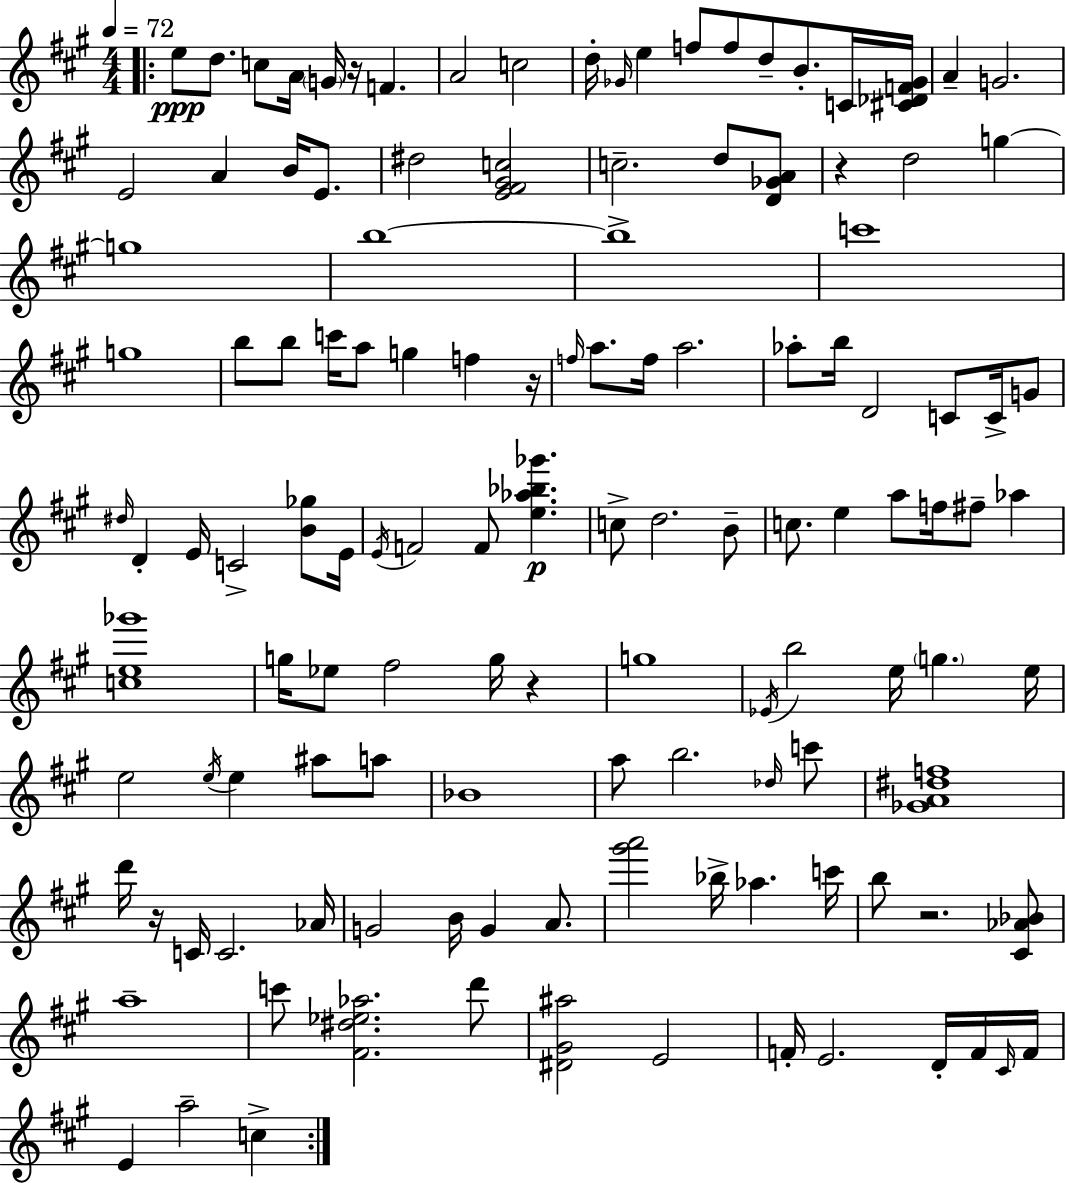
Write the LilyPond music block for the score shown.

{
  \clef treble
  \numericTimeSignature
  \time 4/4
  \key a \major
  \tempo 4 = 72
  \repeat volta 2 { \bar ".|:" e''8\ppp d''8. c''8 a'16 \parenthesize g'16 r16 f'4. | a'2 c''2 | d''16-. \grace { ges'16 } e''4 f''8 f''8 d''8-- b'8.-. c'16 <cis' des' f' ges'>16 | a'4-- g'2. | \break e'2 a'4 b'16 e'8. | dis''2 <e' fis' gis' c''>2 | c''2.-- d''8 <d' ges' a'>8 | r4 d''2 g''4~ | \break g''1 | b''1~ | b''1-> | c'''1 | \break g''1 | b''8 b''8 c'''16 a''8 g''4 f''4 r16 | \grace { f''16 } a''8. f''16 a''2. | aes''8-. b''16 d'2 c'8 c'16-> g'8 | \break \grace { dis''16 } d'4-. e'16 c'2-> <b' ges''>8 e'16 | \acciaccatura { e'16 } f'2 f'8 <e'' aes'' bes'' ges'''>4.\p | c''8-> d''2. b'8-- | c''8. e''4 a''8 f''16 fis''8-- aes''4 | \break <c'' e'' ges'''>1 | g''16 ees''8 fis''2 g''16 r4 | g''1 | \acciaccatura { ees'16 } b''2 e''16 \parenthesize g''4. e''16 | \break e''2 \acciaccatura { e''16 } e''4 ais''8 a''8 | bes'1 | a''8 b''2. \grace { des''16 } c'''8 | <ges' a' dis'' f''>1 | \break d'''16 r16 c'16 c'2. aes'16 | g'2 b'16 g'4 a'8. | <gis''' a'''>2 bes''16-> aes''4. c'''16 | b''8 r2. <cis' aes' bes'>8 | \break a''1-- | c'''8 <fis' dis'' ees'' aes''>2. d'''8 | <dis' gis' ais''>2 e'2 | f'16-. e'2. d'16-. f'16 \grace { cis'16 } f'16 | \break e'4 a''2-- c''4-> | }
}